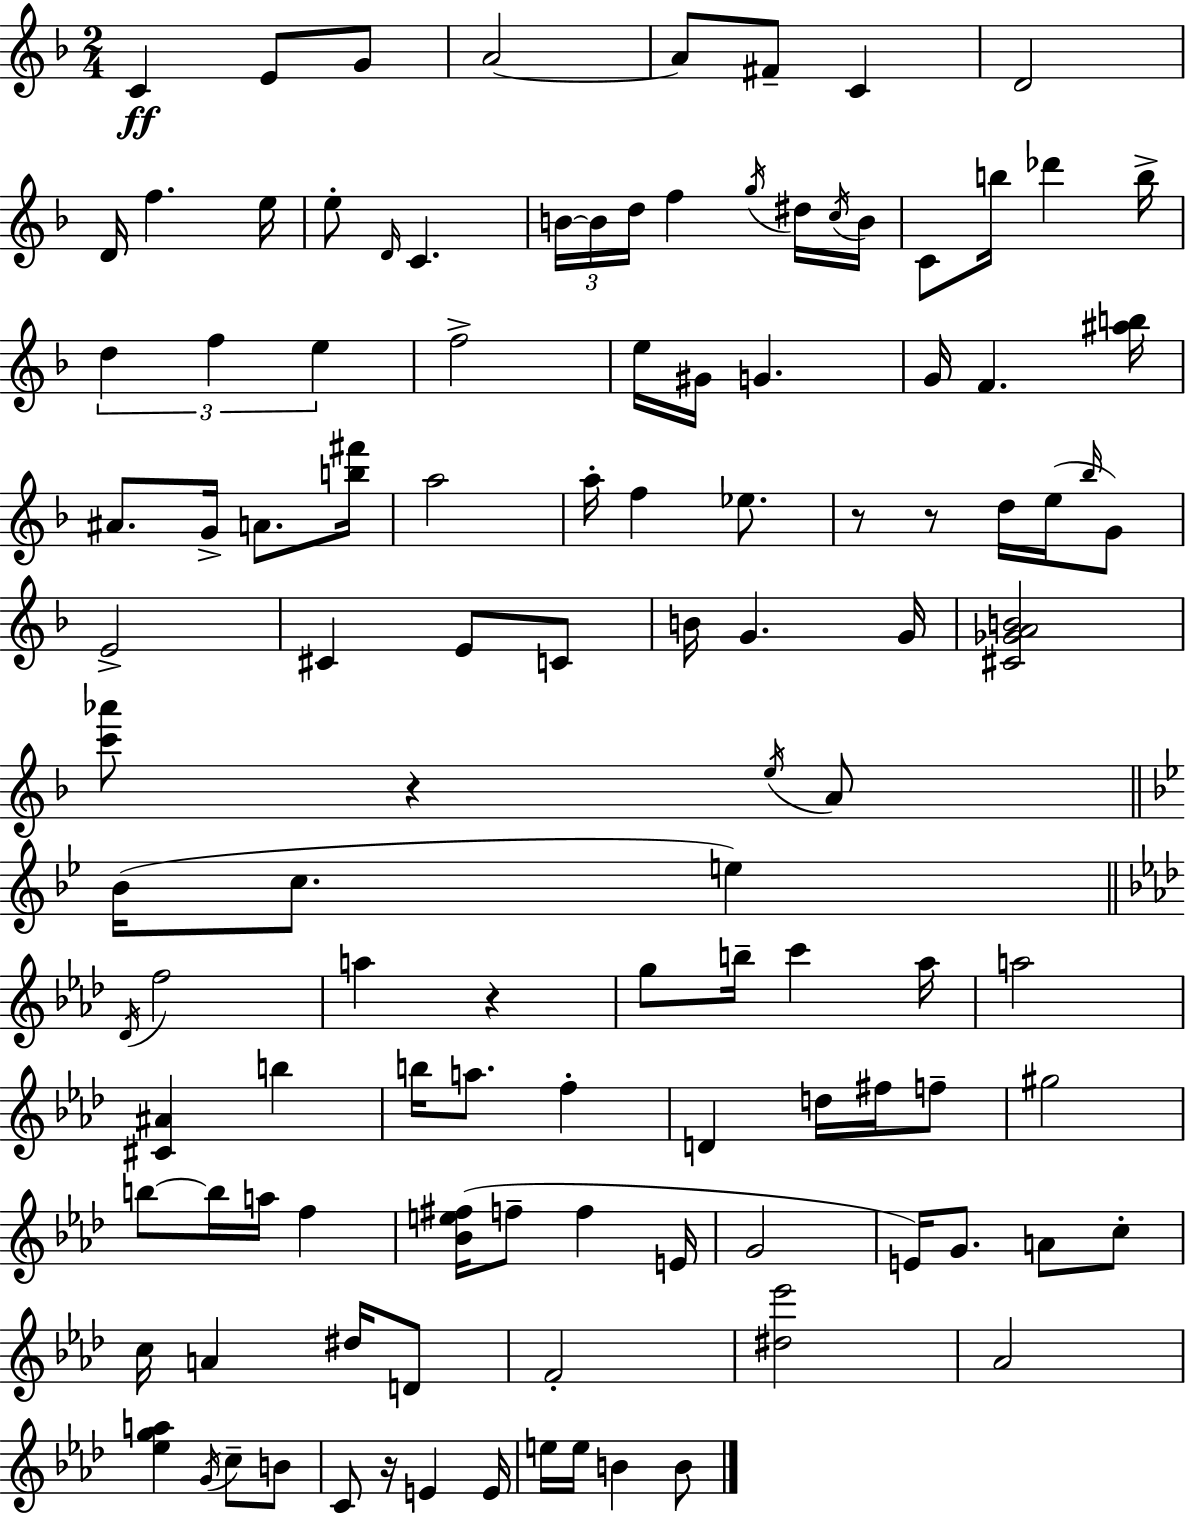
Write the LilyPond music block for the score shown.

{
  \clef treble
  \numericTimeSignature
  \time 2/4
  \key f \major
  c'4\ff e'8 g'8 | a'2~ | a'8 fis'8-- c'4 | d'2 | \break d'16 f''4. e''16 | e''8-. \grace { d'16 } c'4. | \tuplet 3/2 { b'16~ b'16 d''16 } f''4 \acciaccatura { g''16 } dis''16 \acciaccatura { c''16 } b'16 | c'8 b''16 des'''4 b''16-> | \break \tuplet 3/2 { d''4 f''4 e''4 } | f''2-> | e''16 gis'16 g'4. | g'16 f'4. <ais'' b''>16 | \break ais'8. g'16-> a'8. <b'' fis'''>16 | a''2 | a''16-. f''4 ees''8. | r8 r8 d''16 e''16( \grace { bes''16 } g'8) | \break e'2-> | cis'4 e'8 c'8 | b'16 g'4. g'16 | <cis' ges' a' b'>2 | \break <c''' aes'''>8 r4 \acciaccatura { e''16 } a'8 | \bar "||" \break \key bes \major bes'16( c''8. e''4) | \bar "||" \break \key aes \major \acciaccatura { des'16 } f''2 | a''4 r4 | g''8 b''16-- c'''4 aes''16 | a''2 | \break <cis' ais'>4 b''4 | b''16 a''8. f''4-. | d'4 d''16 fis''16 f''8-- | gis''2 | \break b''8~ b''16 a''16 f''4 | <bes' e'' fis''>16( f''8-- f''4 e'16 | g'2 | e'16) g'8. a'8 c''8-. | \break c''16 a'4 dis''16 d'8 | f'2-. | <dis'' ees'''>2 | aes'2 | \break <ees'' g'' a''>4 \acciaccatura { g'16 } c''8-- b'8 | c'8 r16 e'4 e'16 | e''16 e''16 b'4 b'8 | \bar "|."
}